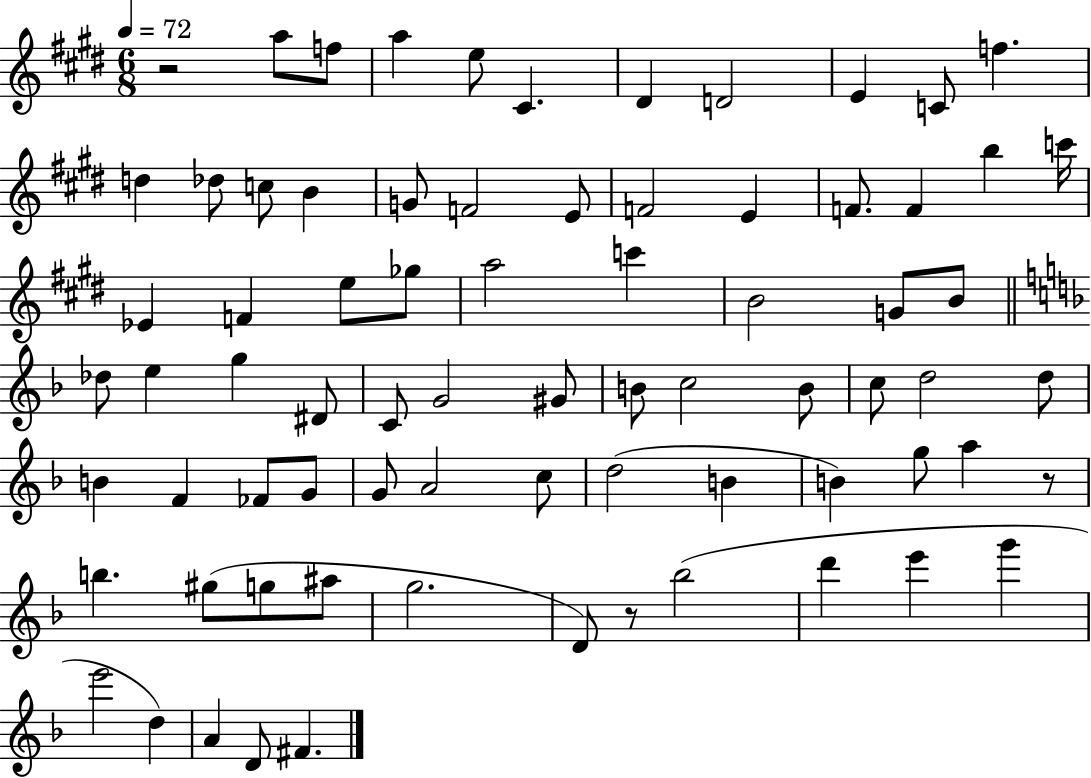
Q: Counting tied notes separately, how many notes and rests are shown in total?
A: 75